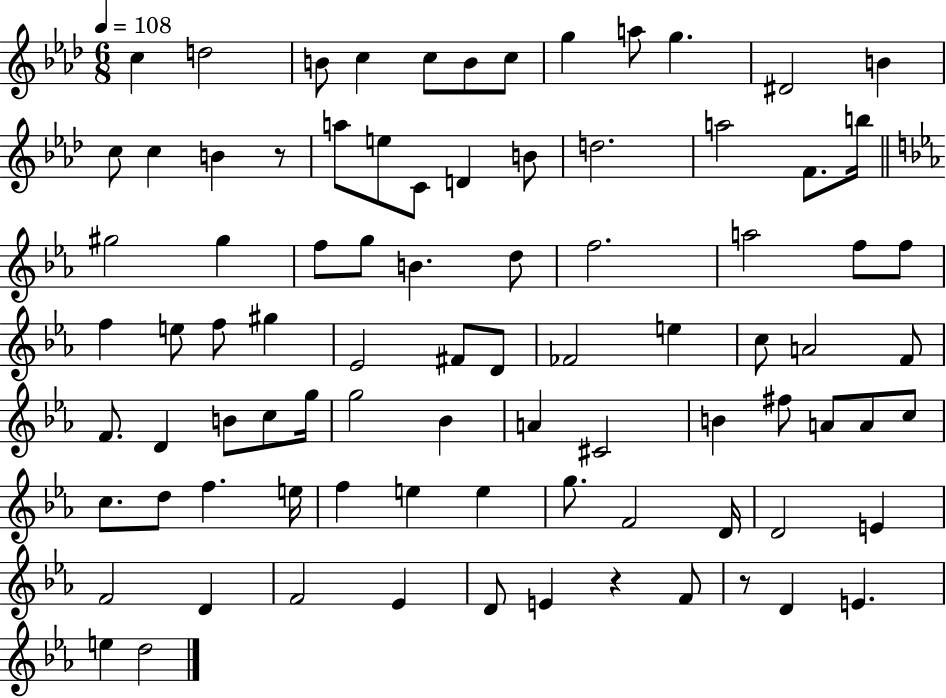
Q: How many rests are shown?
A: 3